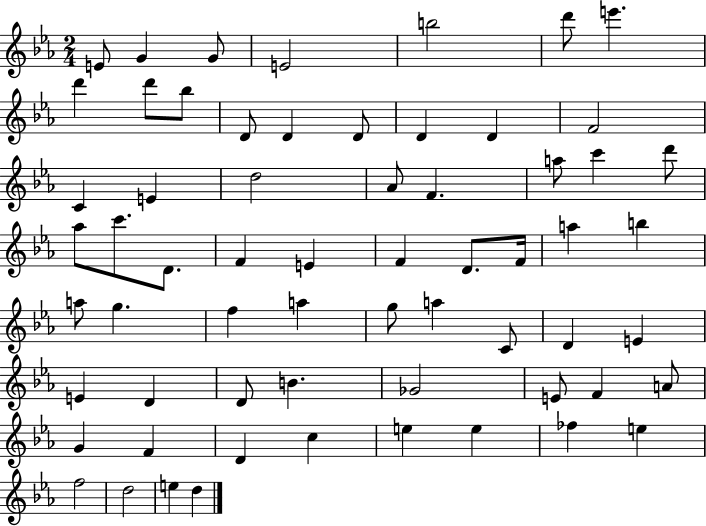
E4/e G4/q G4/e E4/h B5/h D6/e E6/q. D6/q D6/e Bb5/e D4/e D4/q D4/e D4/q D4/q F4/h C4/q E4/q D5/h Ab4/e F4/q. A5/e C6/q D6/e Ab5/e C6/e. D4/e. F4/q E4/q F4/q D4/e. F4/s A5/q B5/q A5/e G5/q. F5/q A5/q G5/e A5/q C4/e D4/q E4/q E4/q D4/q D4/e B4/q. Gb4/h E4/e F4/q A4/e G4/q F4/q D4/q C5/q E5/q E5/q Fb5/q E5/q F5/h D5/h E5/q D5/q